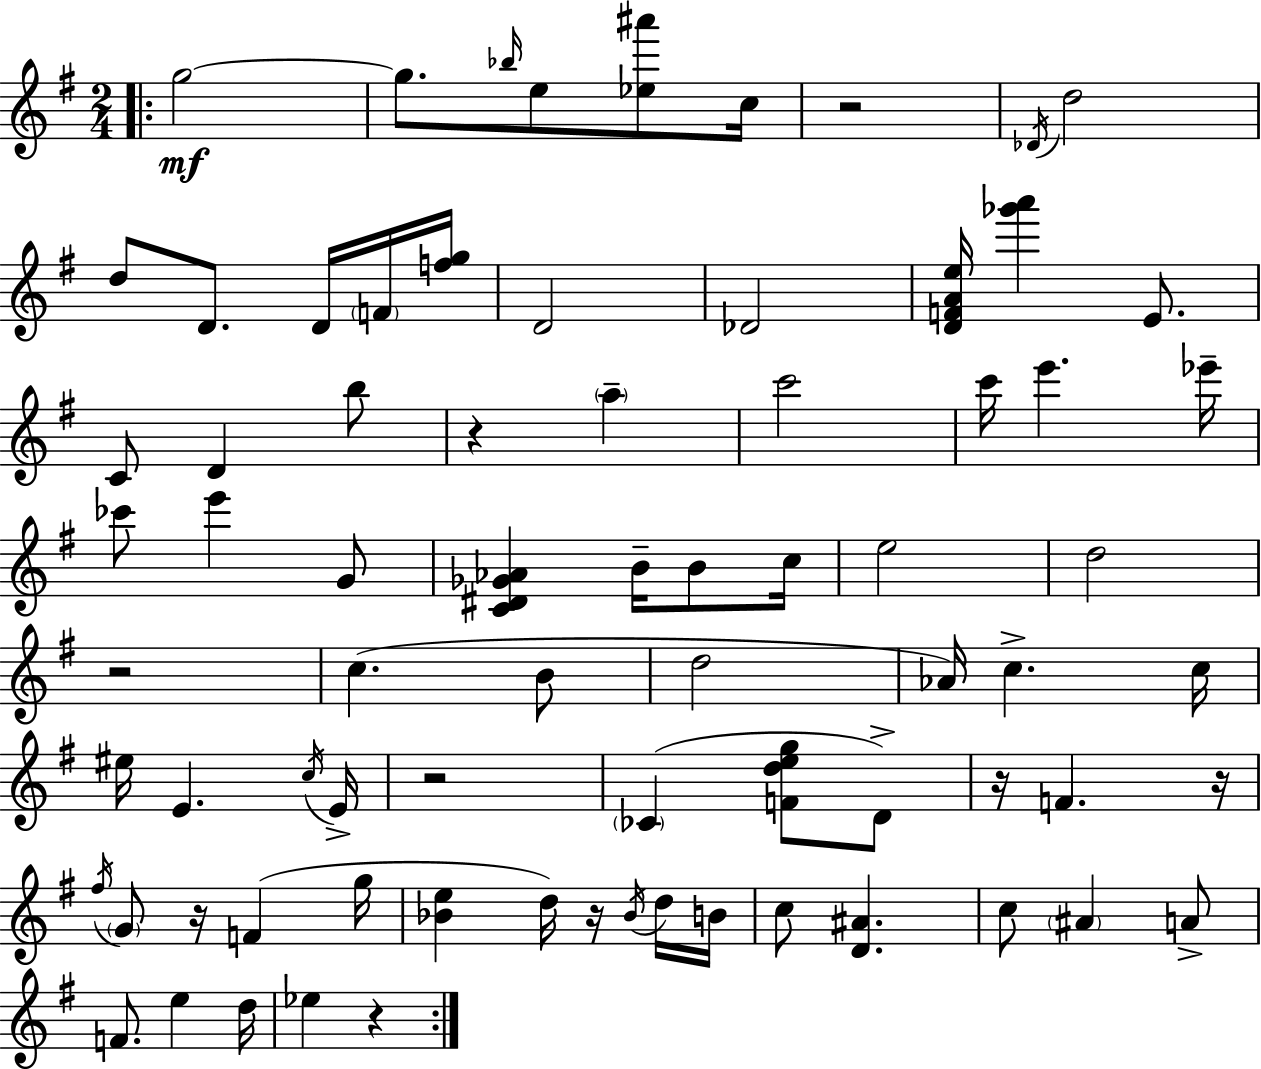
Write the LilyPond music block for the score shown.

{
  \clef treble
  \numericTimeSignature
  \time 2/4
  \key e \minor
  \repeat volta 2 { \bar ".|:" g''2~\mf | g''8. \grace { bes''16 } e''8 <ees'' ais'''>8 c''16 | r2 | \acciaccatura { des'16 } d''2 | \break d''8 d'8. d'16 \parenthesize f'16 <f'' g''>16 | d'2 | des'2 | <d' f' a' e''>16 <ges''' a'''>4 e'8. | \break c'8 d'4 b''8 | r4 \parenthesize a''4-- | c'''2 | c'''16 e'''4. ees'''16-- | \break ces'''8 e'''4 g'8 | <c' dis' ges' aes'>4 b'16-- b'8 c''16 | e''2 | d''2 | \break r2 | c''4.( b'8 | d''2 | aes'16) c''4.-> c''16 | \break eis''16 e'4. \acciaccatura { c''16 } e'16-> | r2 | \parenthesize ces'4( <f' d'' e'' g''>8 d'8->) | r16 f'4. r16 | \break \acciaccatura { fis''16 } \parenthesize g'8 r16 f'4( g''16 | <bes' e''>4 d''16) r16 \acciaccatura { bes'16 } d''16 b'16 | c''8 <d' ais'>4. | c''8 \parenthesize ais'4 a'8-> | \break f'8. e''4 d''16 | ees''4 r4 | }
}